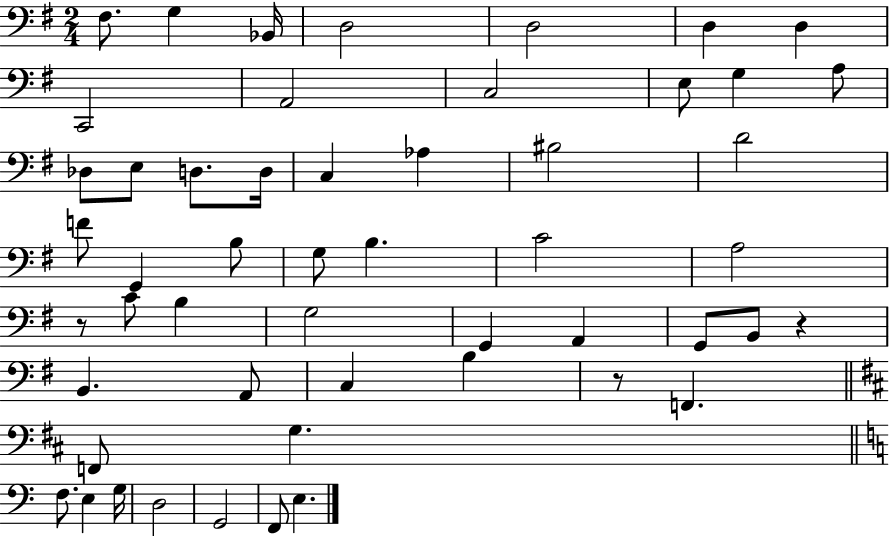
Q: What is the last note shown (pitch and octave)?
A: E3